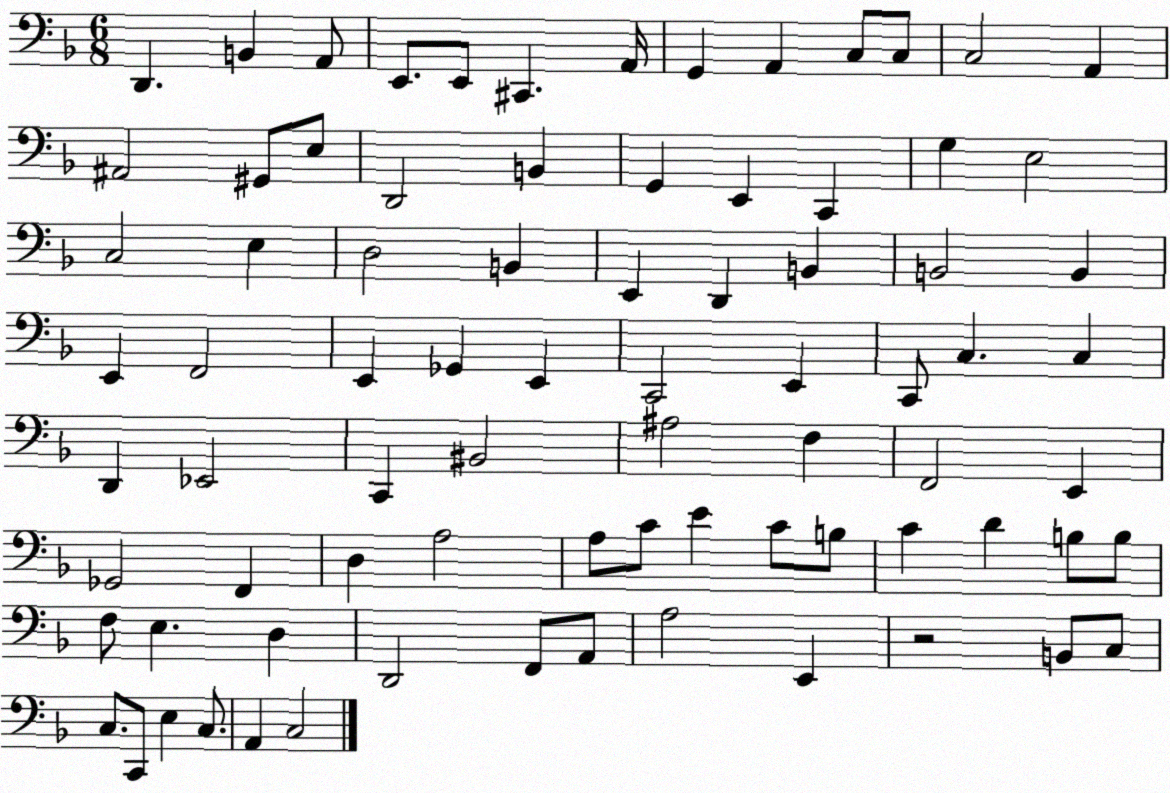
X:1
T:
M:6/8
L:1/8
K:F clef=bass
D,,3 =B,,2 A,, | E,,3/2 E,, ^C,,3 A,,/2 | G,,2 A,,2 C, C, | C,4 A,,2 |
^A,,4 ^G,, E, | D,,4 =B,,2 | G,,2 E,,2 C,,2 | G,2 E,4 |
C,4 E,2 | D,4 =B,,2 | E,,2 D,,2 =B,,2 | =B,,4 =B,,2 |
E,,2 F,,4 | E,,2 _G,,2 E,,2 | C,,4 E,,2 | C,, C,3 C,2 |
D,,2 _E,,4 | C,,2 ^B,,4 | ^A,4 F,2 | F,,4 E,,2 |
_G,,4 F,,2 | D,2 A,4 | A, C E2 C =B, | C2 D2 =B, =B, |
F, E,3 D,2 | D,,4 F,, A,, | A,4 E,,2 | z4 =B,, C, |
C,3/2 C,, E,2 C,3/2 | A,,2 C,4 |]